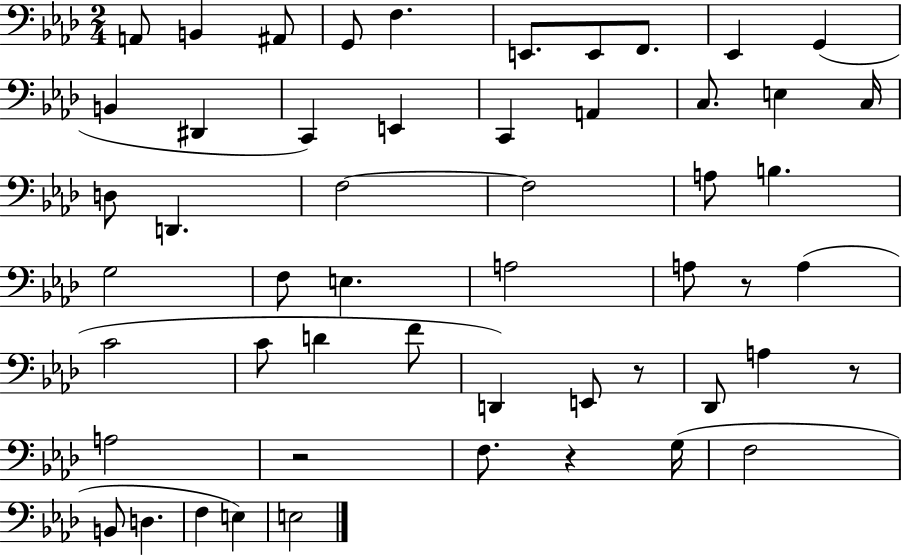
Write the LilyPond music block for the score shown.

{
  \clef bass
  \numericTimeSignature
  \time 2/4
  \key aes \major
  a,8 b,4 ais,8 | g,8 f4. | e,8. e,8 f,8. | ees,4 g,4( | \break b,4 dis,4 | c,4) e,4 | c,4 a,4 | c8. e4 c16 | \break d8 d,4. | f2~ | f2 | a8 b4. | \break g2 | f8 e4. | a2 | a8 r8 a4( | \break c'2 | c'8 d'4 f'8 | d,4) e,8 r8 | des,8 a4 r8 | \break a2 | r2 | f8. r4 g16( | f2 | \break b,8 d4. | f4 e4) | e2 | \bar "|."
}